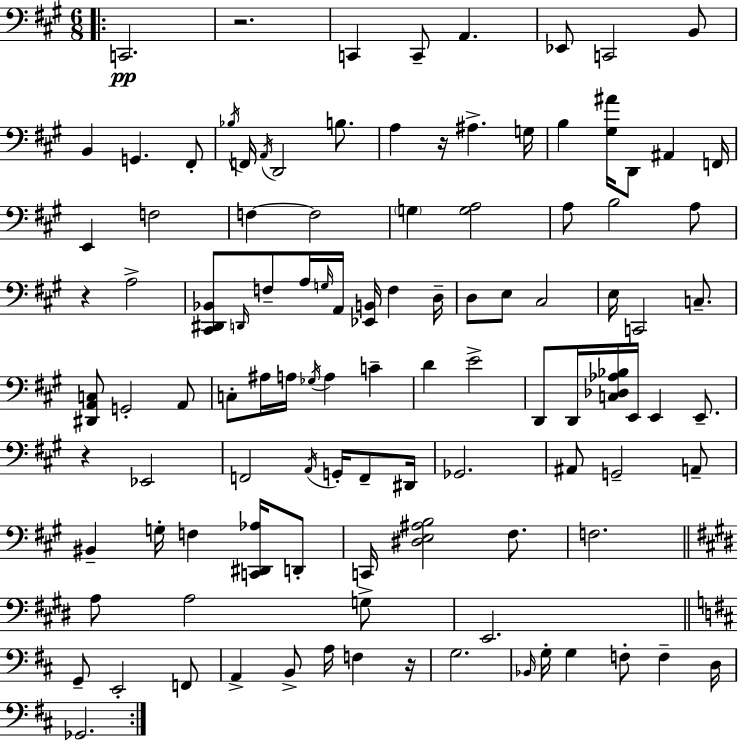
X:1
T:
M:6/8
L:1/8
K:A clef=bass
|: !pp!=C,,6 | z6 | =C,,2 !tenuto!=C,, A,,3 | _E,, =C,,4 B,, |
B,,2 =G,,3 .F,, | {/_B,/2} =F,,/2 {/A,,/2} D,,4 =B,3/2 | A,2 z/2 !accent!^A,3 =G,/2 | B,2 [G,^A]/2 D,, ^A,,2 =F,,/2 |
E,,2 =F,4 | =F,2- =F,4 | =G,2 [=G,A,]4 | A, B,4 A, |
z2 !accent!A,4 | [C,,^D,,_B,,] {=D,,/2} !tenuto!=F, A,/2 {=G,/2} A,,/2 [_E,,=B,,]/2 =F,2 !tenuto!=D,/2 | D, E, C,4 | E,/2 =C,,4 !tenuto!=C,3/2 |
[^D,,A,,=C,] .=G,,4 A,, | .=C, ^A,/2 =A,/2 {/_G,/2} =A,2 !tenuto!=C2 | D2 !accent!E4 | D,, D,,/2 [=C,_D,_A,_B,]/2 E,,/2 E,,2 !tenuto!E,,3/2 |
z2 _E,,4 | =F,,4 {/A,,/2} .=G,,/2 !tenuto!=F,, ^D,,/2 | _G,,6 | ^A,, !tenuto!=G,,4 !tenuto!=A,, |
!tenuto!^B,,2 .=G,/2 =F,2 [=C,,^D,,_A,]/2 .=D,, | =C,,/2 [^D,E,^A,B,]4 F,3/2 | =F,6 ||
K:E clef=bass
A, A,4 !accent!=G, | E,,6 ||
K:D clef=bass
!tenuto!G,, .E,,4 =F,, | !accent!A,,2 !accent!B,, A,/2 =F,2 z/2 | G,6 | {_B,,/2} .G,/2 G,2 .=F, !tenuto!=F,2 D,/2 |
_G,,6 :|